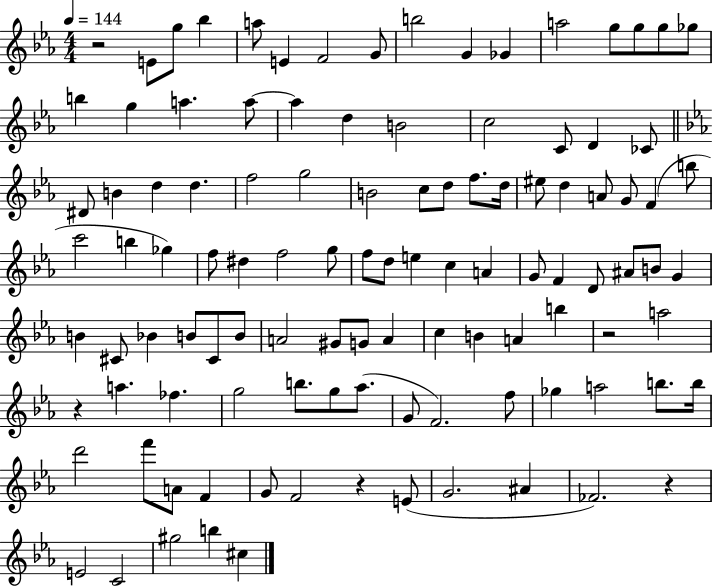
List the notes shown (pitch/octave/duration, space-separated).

R/h E4/e G5/e Bb5/q A5/e E4/q F4/h G4/e B5/h G4/q Gb4/q A5/h G5/e G5/e G5/e Gb5/e B5/q G5/q A5/q. A5/e A5/q D5/q B4/h C5/h C4/e D4/q Cb4/e D#4/e B4/q D5/q D5/q. F5/h G5/h B4/h C5/e D5/e F5/e. D5/s E#5/e D5/q A4/e G4/e F4/q B5/e C6/h B5/q Gb5/q F5/e D#5/q F5/h G5/e F5/e D5/e E5/q C5/q A4/q G4/e F4/q D4/e A#4/e B4/e G4/q B4/q C#4/e Bb4/q B4/e C#4/e B4/e A4/h G#4/e G4/e A4/q C5/q B4/q A4/q B5/q R/h A5/h R/q A5/q. Fb5/q. G5/h B5/e. G5/e Ab5/e. G4/e F4/h. F5/e Gb5/q A5/h B5/e. B5/s D6/h F6/e A4/e F4/q G4/e F4/h R/q E4/e G4/h. A#4/q Fb4/h. R/q E4/h C4/h G#5/h B5/q C#5/q